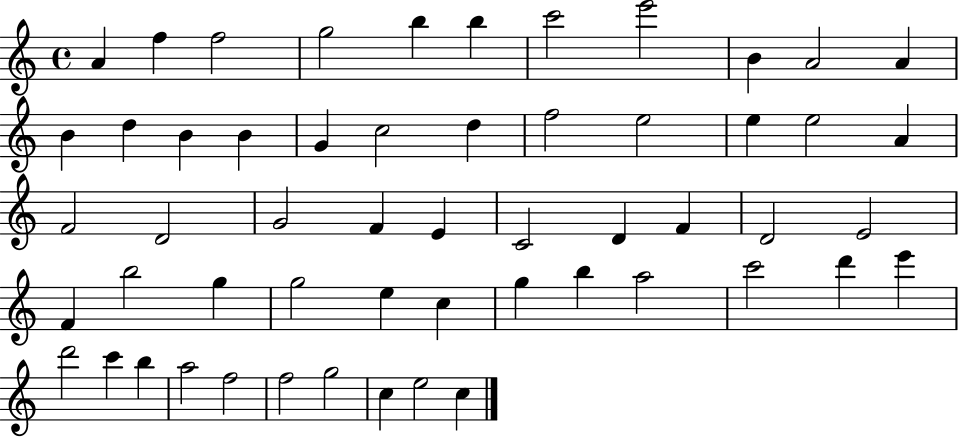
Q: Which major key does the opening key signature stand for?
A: C major